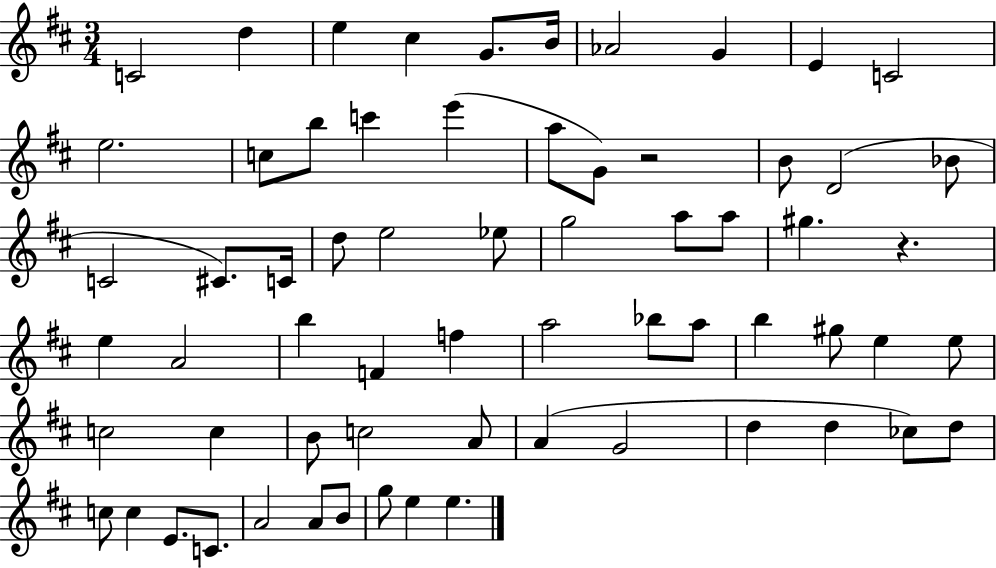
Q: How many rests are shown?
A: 2